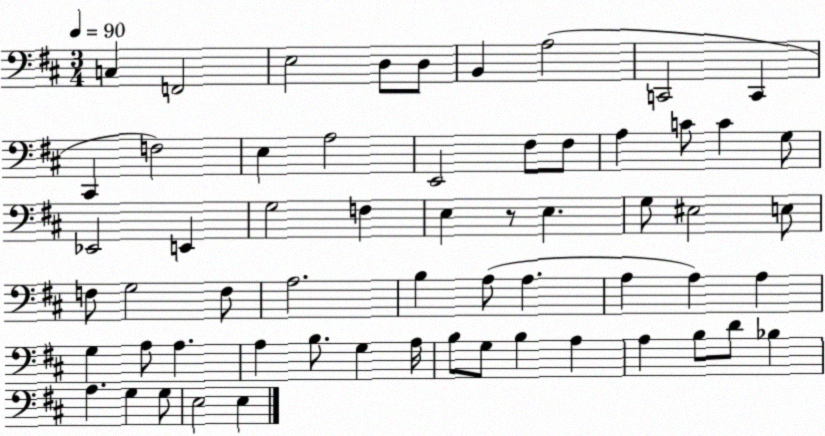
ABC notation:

X:1
T:
M:3/4
L:1/8
Q:1/4=90
K:D clef=bass
=C,2 =F,,4 | E,4 D, D, | B,,2 (A,4 | =C,,4 =C,,2 |
C,,2 =F,4) | E,2 A,4 | E,,4 F, F, | A,2 =C =C2 G, |
_E,,4 =E,,2 | G,4 =F,2 | E,2 z E,3 | G, ^E,4 =E, |
=F, G,4 =F, | A,6 | B,2 (A, A,3 | A,2 A,2) A,2 |
G,2 A, A,3 | A,2 B,3/2 G,2 A,/2 | B, G, B,2 A,2 | A,2 B, D _B,2 |
A,3 G,2 G, | E,4 E,2 |]